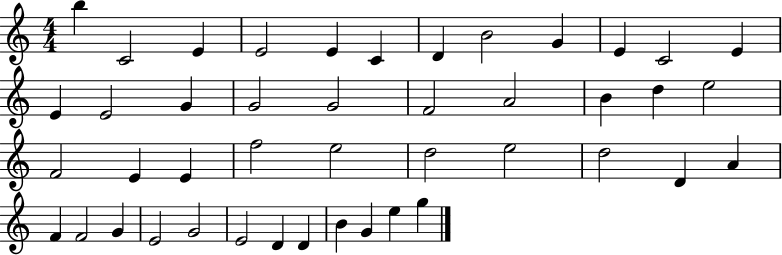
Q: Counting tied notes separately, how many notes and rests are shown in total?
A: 44